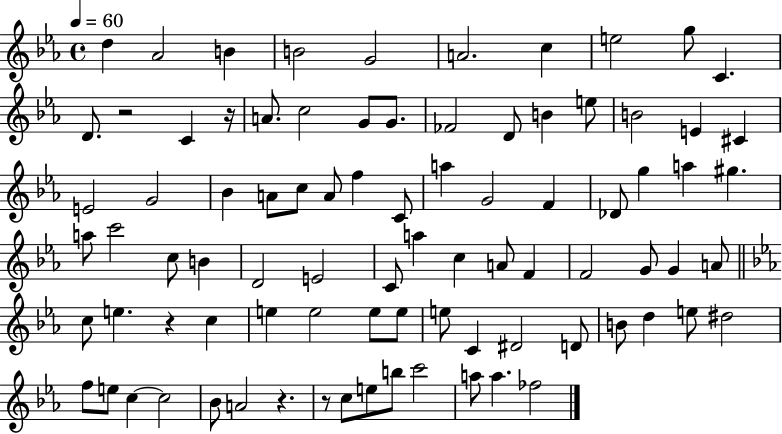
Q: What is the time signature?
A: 4/4